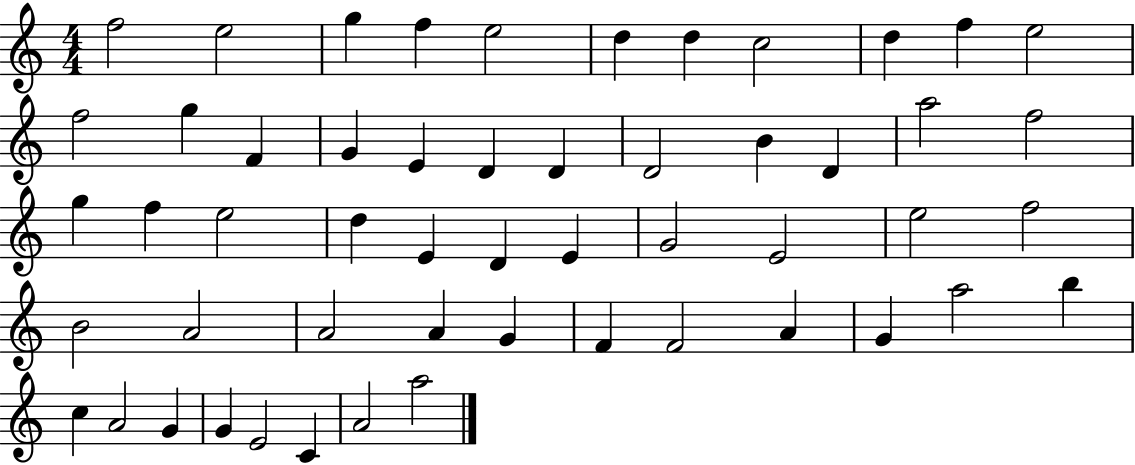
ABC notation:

X:1
T:
M:4/4
L:1/8
K:C
f4 e4 | g2 f2 e4 | d2 d2 c4 | d2 f2 e4 |
f4 g2 F2 | G2 E2 D2 D2 | D4 B2 D2 | a4 f4 |
g2 f2 e4 | d2 E2 D2 E2 | G4 E4 | e4 f4 |
B4 A4 | A4 A2 G2 | F2 F4 A2 | G2 a4 b2 |
c2 A4 G2 | G2 E4 C2 | A4 a4 |]